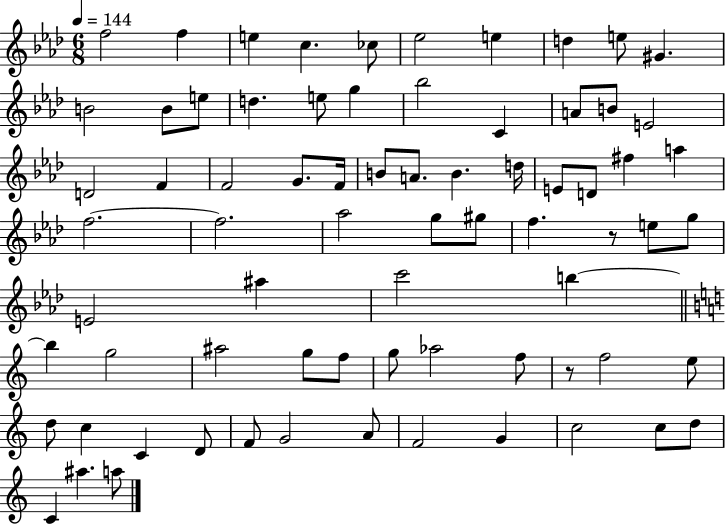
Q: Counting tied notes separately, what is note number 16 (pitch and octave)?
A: G5